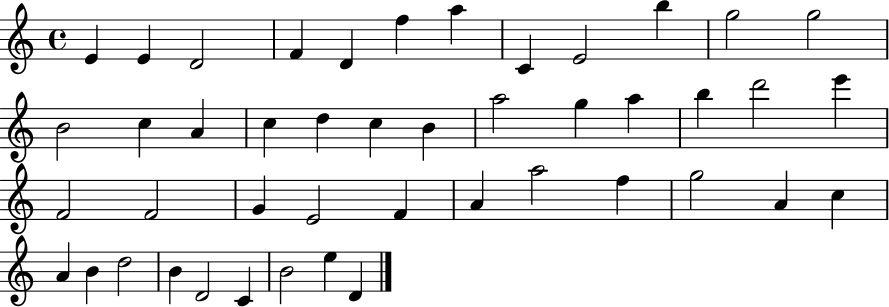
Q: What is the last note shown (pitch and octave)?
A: D4